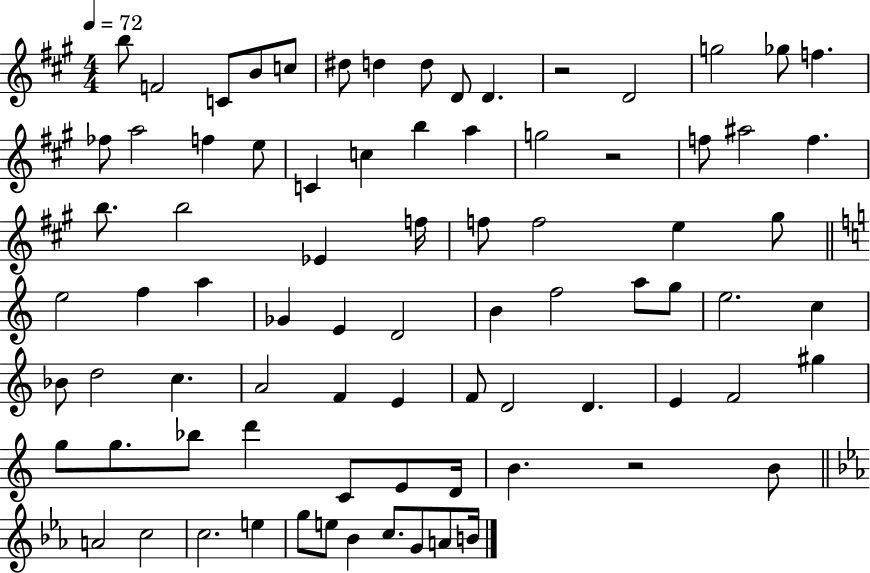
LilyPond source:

{
  \clef treble
  \numericTimeSignature
  \time 4/4
  \key a \major
  \tempo 4 = 72
  b''8 f'2 c'8 b'8 c''8 | dis''8 d''4 d''8 d'8 d'4. | r2 d'2 | g''2 ges''8 f''4. | \break fes''8 a''2 f''4 e''8 | c'4 c''4 b''4 a''4 | g''2 r2 | f''8 ais''2 f''4. | \break b''8. b''2 ees'4 f''16 | f''8 f''2 e''4 gis''8 | \bar "||" \break \key a \minor e''2 f''4 a''4 | ges'4 e'4 d'2 | b'4 f''2 a''8 g''8 | e''2. c''4 | \break bes'8 d''2 c''4. | a'2 f'4 e'4 | f'8 d'2 d'4. | e'4 f'2 gis''4 | \break g''8 g''8. bes''8 d'''4 c'8 e'8 d'16 | b'4. r2 b'8 | \bar "||" \break \key ees \major a'2 c''2 | c''2. e''4 | g''8 e''8 bes'4 c''8. g'8 a'8 b'16 | \bar "|."
}